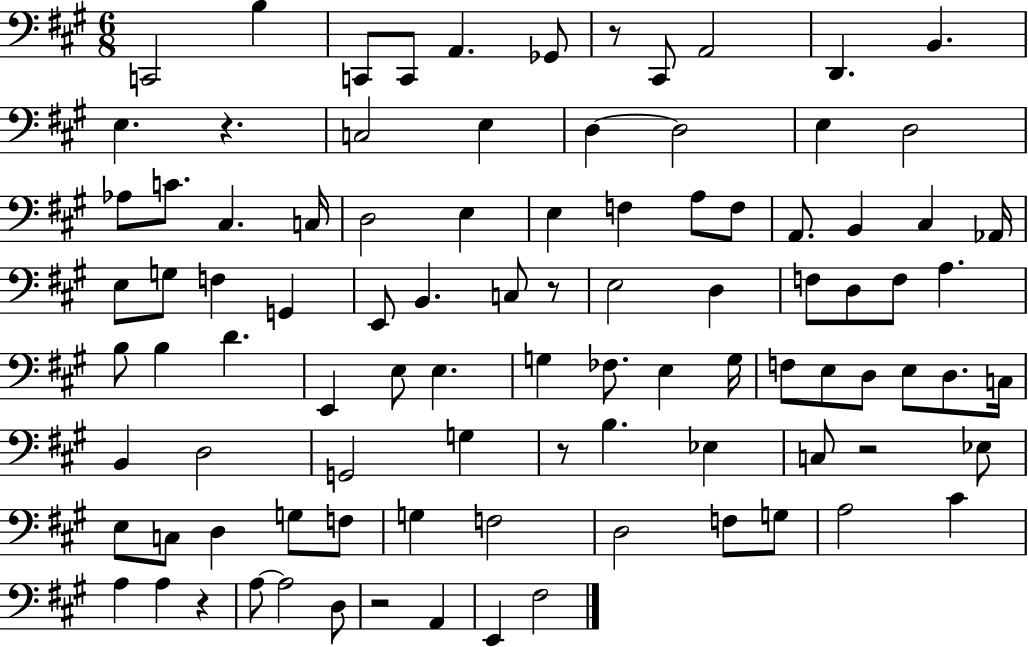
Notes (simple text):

C2/h B3/q C2/e C2/e A2/q. Gb2/e R/e C#2/e A2/h D2/q. B2/q. E3/q. R/q. C3/h E3/q D3/q D3/h E3/q D3/h Ab3/e C4/e. C#3/q. C3/s D3/h E3/q E3/q F3/q A3/e F3/e A2/e. B2/q C#3/q Ab2/s E3/e G3/e F3/q G2/q E2/e B2/q. C3/e R/e E3/h D3/q F3/e D3/e F3/e A3/q. B3/e B3/q D4/q. E2/q E3/e E3/q. G3/q Fb3/e. E3/q G3/s F3/e E3/e D3/e E3/e D3/e. C3/s B2/q D3/h G2/h G3/q R/e B3/q. Eb3/q C3/e R/h Eb3/e E3/e C3/e D3/q G3/e F3/e G3/q F3/h D3/h F3/e G3/e A3/h C#4/q A3/q A3/q R/q A3/e A3/h D3/e R/h A2/q E2/q F#3/h